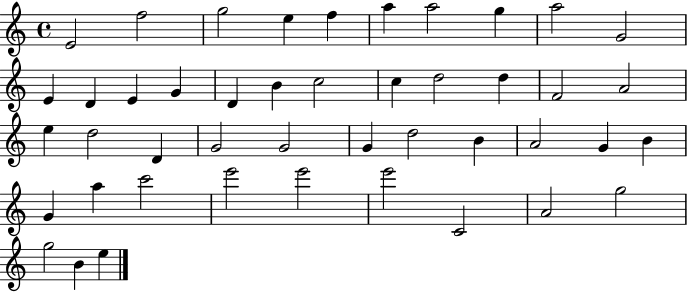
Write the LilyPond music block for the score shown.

{
  \clef treble
  \time 4/4
  \defaultTimeSignature
  \key c \major
  e'2 f''2 | g''2 e''4 f''4 | a''4 a''2 g''4 | a''2 g'2 | \break e'4 d'4 e'4 g'4 | d'4 b'4 c''2 | c''4 d''2 d''4 | f'2 a'2 | \break e''4 d''2 d'4 | g'2 g'2 | g'4 d''2 b'4 | a'2 g'4 b'4 | \break g'4 a''4 c'''2 | e'''2 e'''2 | e'''2 c'2 | a'2 g''2 | \break g''2 b'4 e''4 | \bar "|."
}